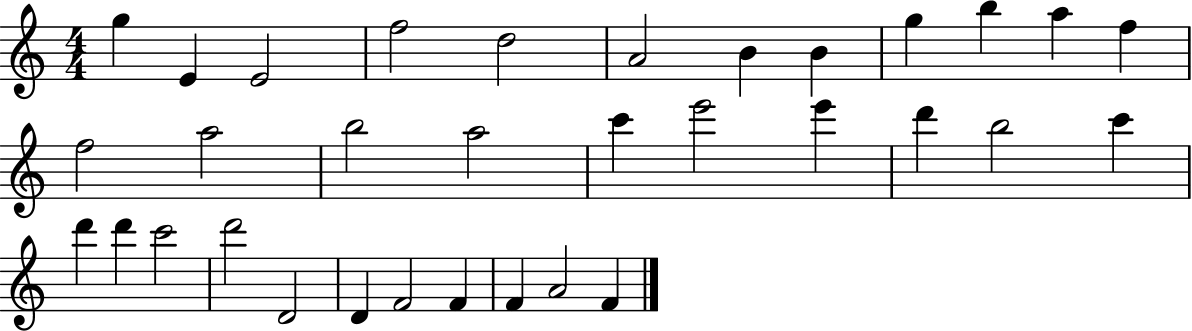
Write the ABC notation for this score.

X:1
T:
M:4/4
L:1/8
K:C
g2 E2 E4 | f4 d4 | A4 B2 B2 | g2 b2 a2 f2 |
f4 a4 | b4 a4 | c'2 e'4 e'2 | d'2 b4 c'2 |
d'2 d'2 c'4 | d'4 D4 | D2 F4 F2 | F2 A4 F2 |]